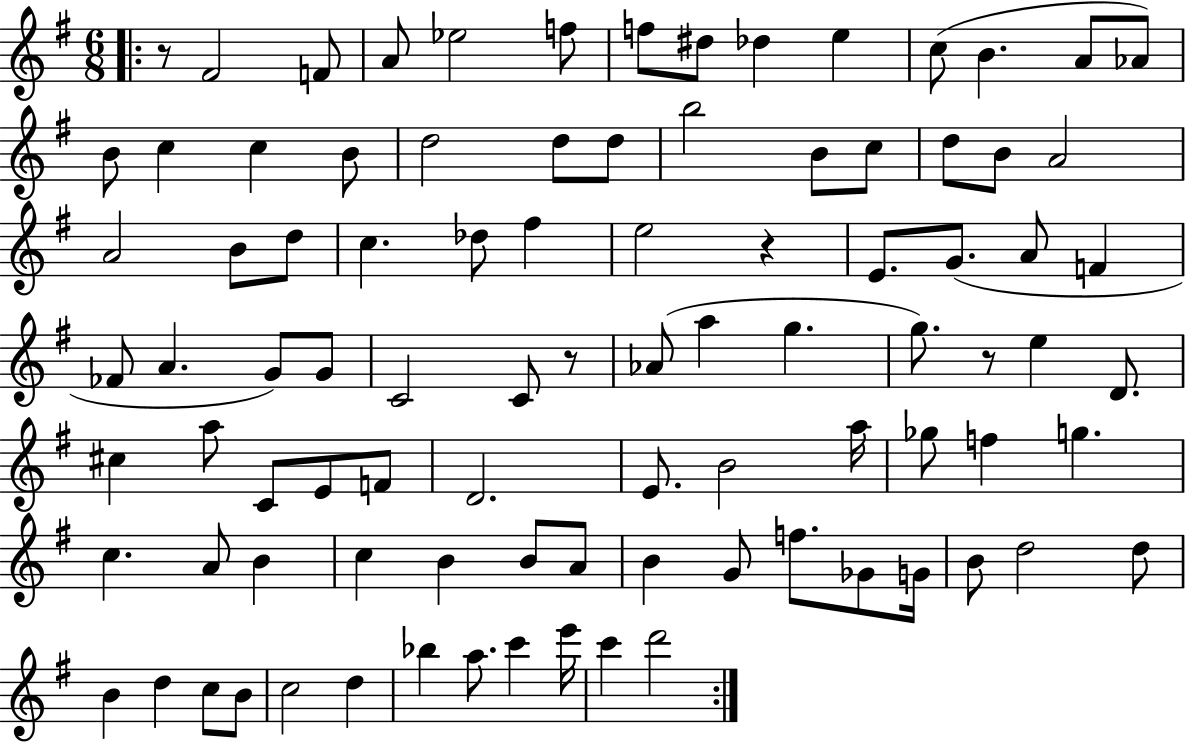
{
  \clef treble
  \numericTimeSignature
  \time 6/8
  \key g \major
  \repeat volta 2 { \bar ".|:" r8 fis'2 f'8 | a'8 ees''2 f''8 | f''8 dis''8 des''4 e''4 | c''8( b'4. a'8 aes'8) | \break b'8 c''4 c''4 b'8 | d''2 d''8 d''8 | b''2 b'8 c''8 | d''8 b'8 a'2 | \break a'2 b'8 d''8 | c''4. des''8 fis''4 | e''2 r4 | e'8. g'8.( a'8 f'4 | \break fes'8 a'4. g'8) g'8 | c'2 c'8 r8 | aes'8( a''4 g''4. | g''8.) r8 e''4 d'8. | \break cis''4 a''8 c'8 e'8 f'8 | d'2. | e'8. b'2 a''16 | ges''8 f''4 g''4. | \break c''4. a'8 b'4 | c''4 b'4 b'8 a'8 | b'4 g'8 f''8. ges'8 g'16 | b'8 d''2 d''8 | \break b'4 d''4 c''8 b'8 | c''2 d''4 | bes''4 a''8. c'''4 e'''16 | c'''4 d'''2 | \break }
}